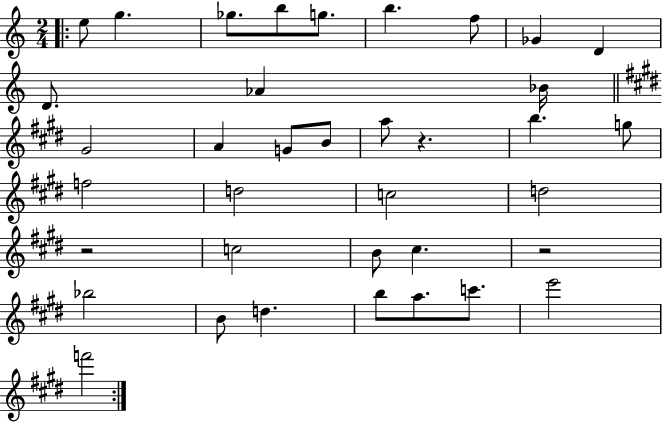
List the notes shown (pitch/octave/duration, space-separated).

E5/e G5/q. Gb5/e. B5/e G5/e. B5/q. F5/e Gb4/q D4/q D4/e. Ab4/q Bb4/s G#4/h A4/q G4/e B4/e A5/e R/q. B5/q. G5/e F5/h D5/h C5/h D5/h R/h C5/h B4/e C#5/q. R/h Bb5/h B4/e D5/q. B5/e A5/e. C6/e. E6/h F6/h